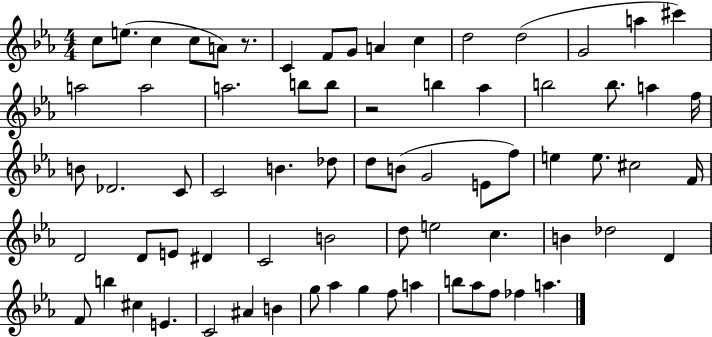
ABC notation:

X:1
T:
M:4/4
L:1/8
K:Eb
c (=e3/2 c2 c =A) z3/2 | C2 F G =A2 c2 | d4 (d4 | G4 =a2 ^c'2) |
=a4 =a4 | =a6 =b =b | z4 =b2 a2 | =b4 =b3/2 =a2 f/2 |
=B _D6 C | C4 =B3 _d | d (=B G4 =E f) | =e2 =e3/2 ^c4 F/2 |
D4 D =E ^D2 | C4 =B4 | d =e4 c3 | =B2 _d4 =D2 |
F =b2 ^c2 =E3 | C4 ^A2 =B2 | g a2 g2 f =a2 | =b a f _f2 =a3 |]